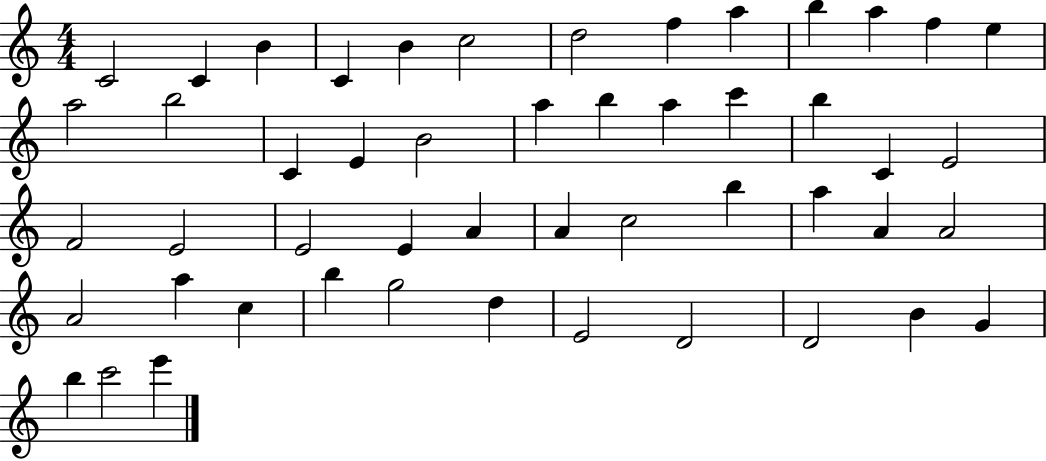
{
  \clef treble
  \numericTimeSignature
  \time 4/4
  \key c \major
  c'2 c'4 b'4 | c'4 b'4 c''2 | d''2 f''4 a''4 | b''4 a''4 f''4 e''4 | \break a''2 b''2 | c'4 e'4 b'2 | a''4 b''4 a''4 c'''4 | b''4 c'4 e'2 | \break f'2 e'2 | e'2 e'4 a'4 | a'4 c''2 b''4 | a''4 a'4 a'2 | \break a'2 a''4 c''4 | b''4 g''2 d''4 | e'2 d'2 | d'2 b'4 g'4 | \break b''4 c'''2 e'''4 | \bar "|."
}